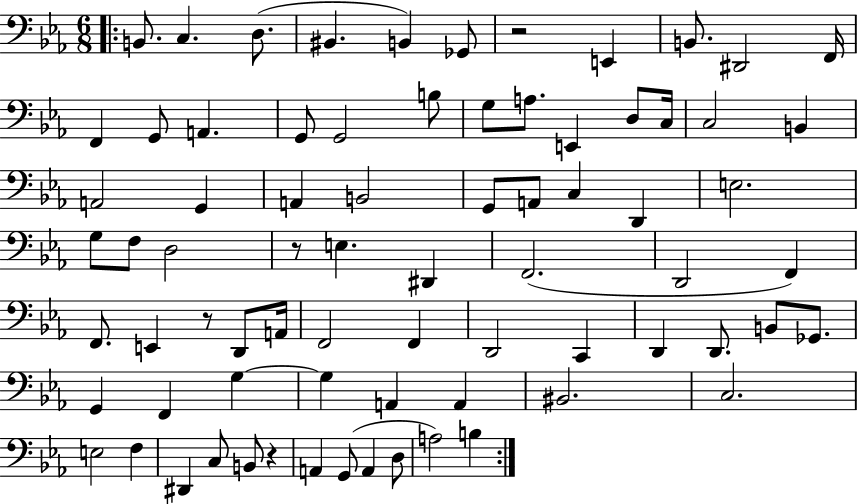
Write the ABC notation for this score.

X:1
T:
M:6/8
L:1/8
K:Eb clef=bass
|: =B,,3/2 C,3 (D,3/2 | ^B,,3 =B,,2) _G,, | z4 =E,,2 | =B,,3/2 ^D,,4 F,,/2 |
F,,2 G,, =A,,3 | G,, G,,4 =B, | G, =A,3/2 =E,,2 D, C,/2 | C,4 =B,,2 |
=A,,4 G,,2 | =A,,2 =B,,4 | G,, =A,, C,2 D,,2 | =E,6 |
G, F, D,4 | z =E,3 ^D,,2 | (F,,6 | D,,4 F,,2) |
F,,3/2 =E,,2 z D,, =A,,/2 | F,,4 F,,2 | D,,4 C,,2 | D,,2 D,,3/2 =B,, _G,,3/2 |
G,,2 F,,2 G,2- | G,2 =A,,2 =A,,2 | ^B,,6 | C,6 |
=E,4 F,2 | ^D,,2 C, =B,, z2 | =A,,2 (G,, =A,,2 D, | =A,4) =B,2 :|